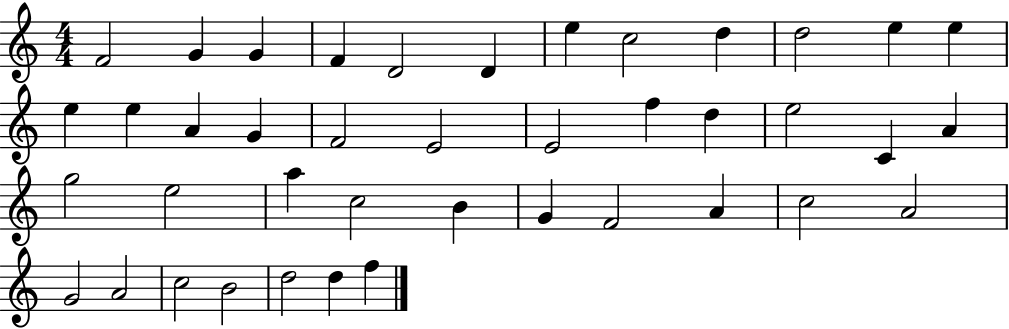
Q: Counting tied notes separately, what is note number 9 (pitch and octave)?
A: D5